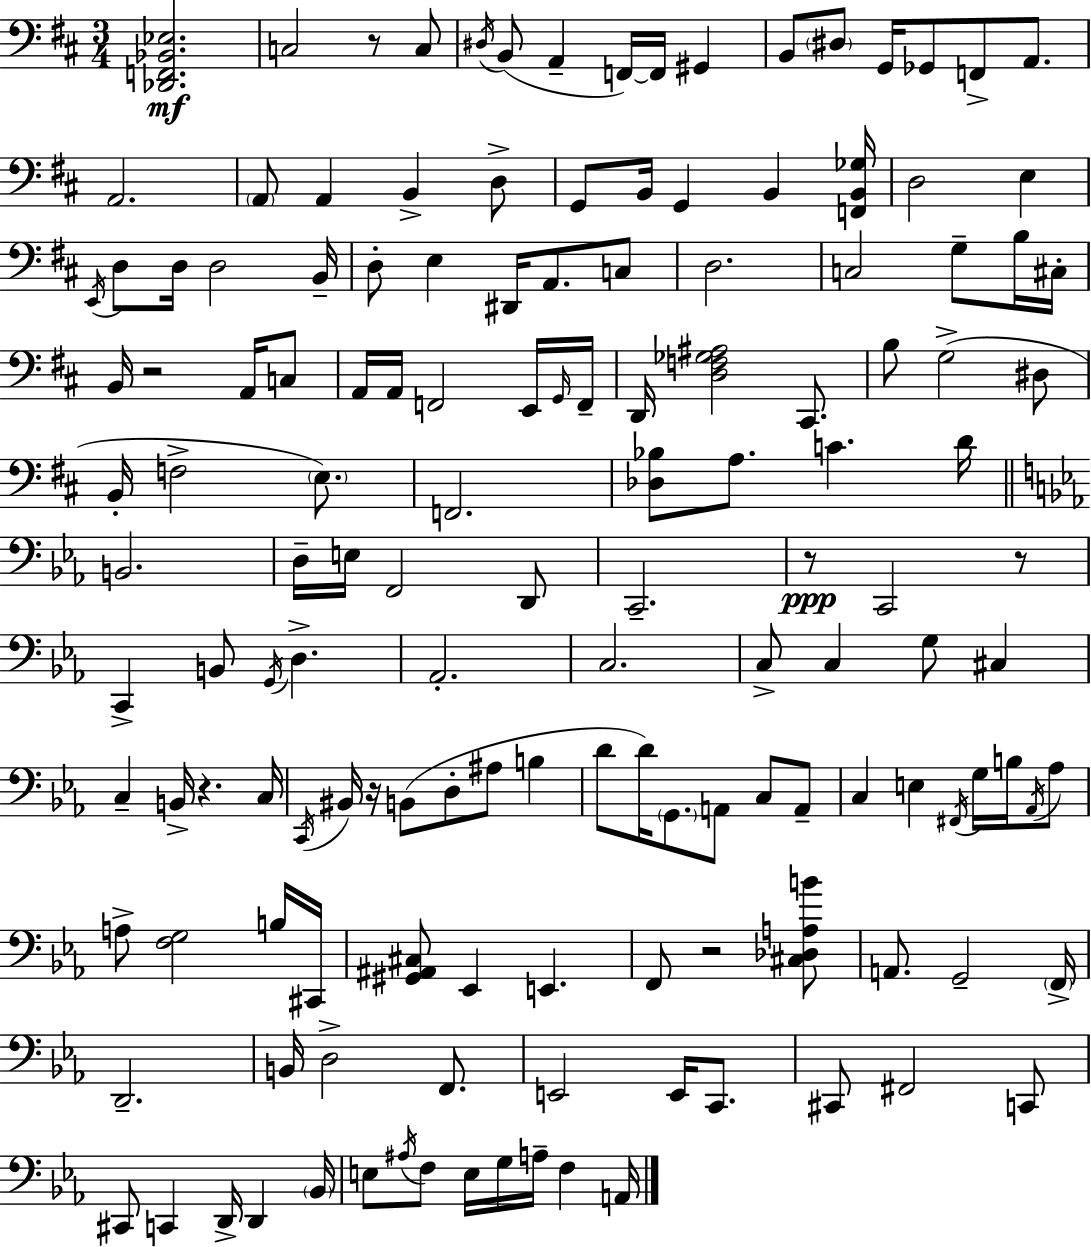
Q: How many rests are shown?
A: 7